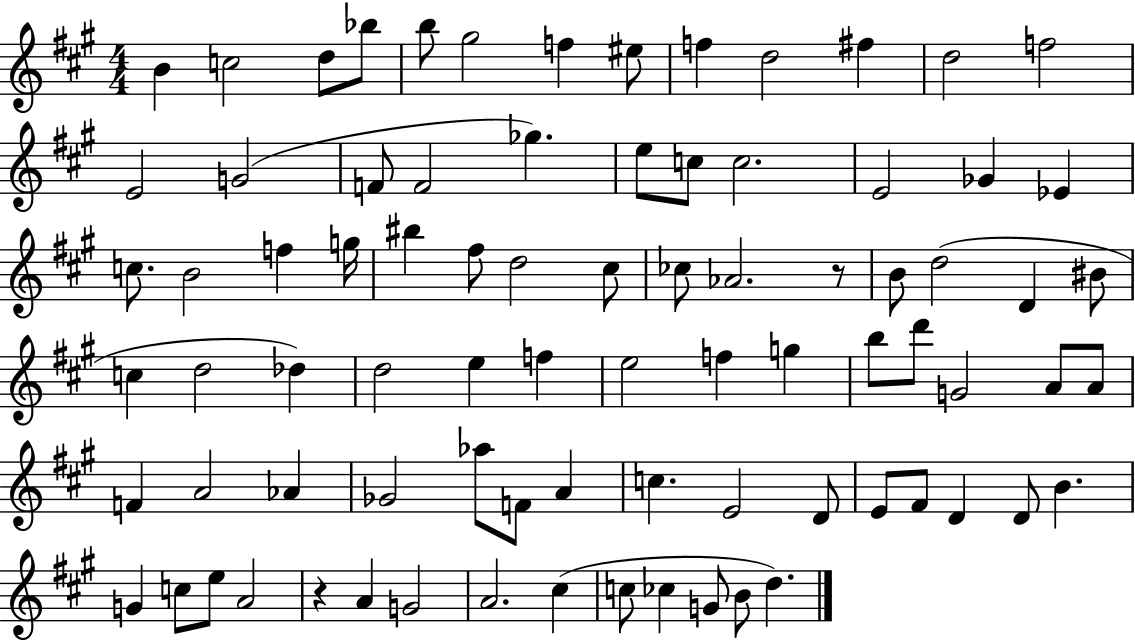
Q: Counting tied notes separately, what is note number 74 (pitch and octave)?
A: A4